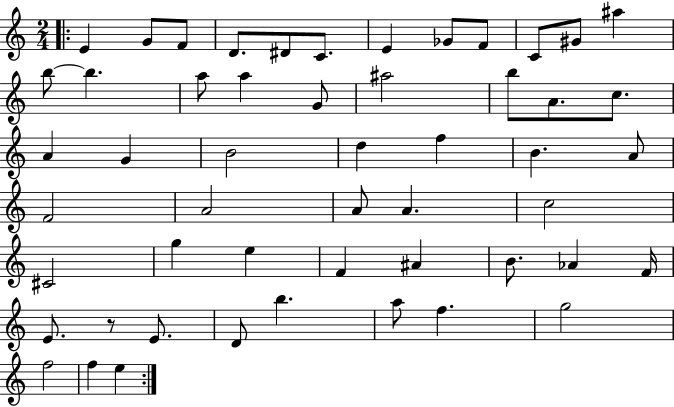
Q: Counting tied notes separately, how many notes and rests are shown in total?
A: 52